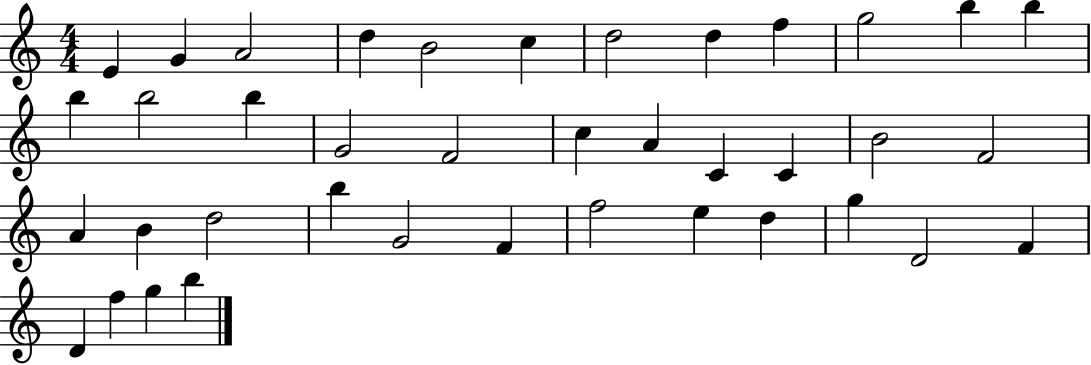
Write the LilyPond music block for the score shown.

{
  \clef treble
  \numericTimeSignature
  \time 4/4
  \key c \major
  e'4 g'4 a'2 | d''4 b'2 c''4 | d''2 d''4 f''4 | g''2 b''4 b''4 | \break b''4 b''2 b''4 | g'2 f'2 | c''4 a'4 c'4 c'4 | b'2 f'2 | \break a'4 b'4 d''2 | b''4 g'2 f'4 | f''2 e''4 d''4 | g''4 d'2 f'4 | \break d'4 f''4 g''4 b''4 | \bar "|."
}